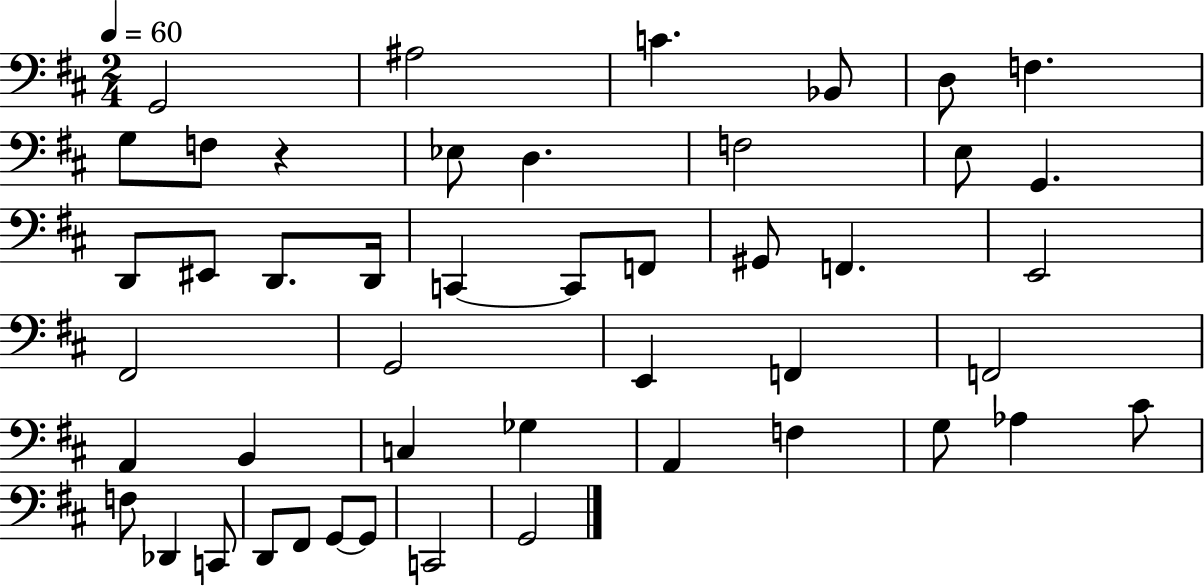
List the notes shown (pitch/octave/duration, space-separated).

G2/h A#3/h C4/q. Bb2/e D3/e F3/q. G3/e F3/e R/q Eb3/e D3/q. F3/h E3/e G2/q. D2/e E#2/e D2/e. D2/s C2/q C2/e F2/e G#2/e F2/q. E2/h F#2/h G2/h E2/q F2/q F2/h A2/q B2/q C3/q Gb3/q A2/q F3/q G3/e Ab3/q C#4/e F3/e Db2/q C2/e D2/e F#2/e G2/e G2/e C2/h G2/h